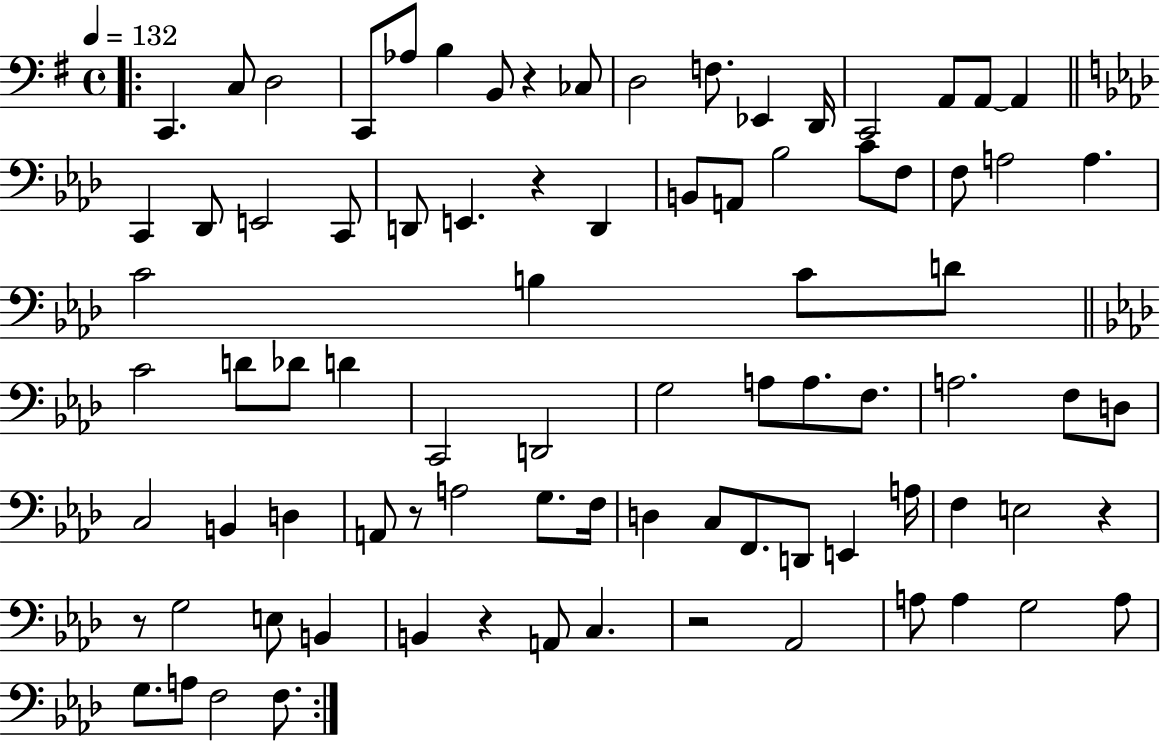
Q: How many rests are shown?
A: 7